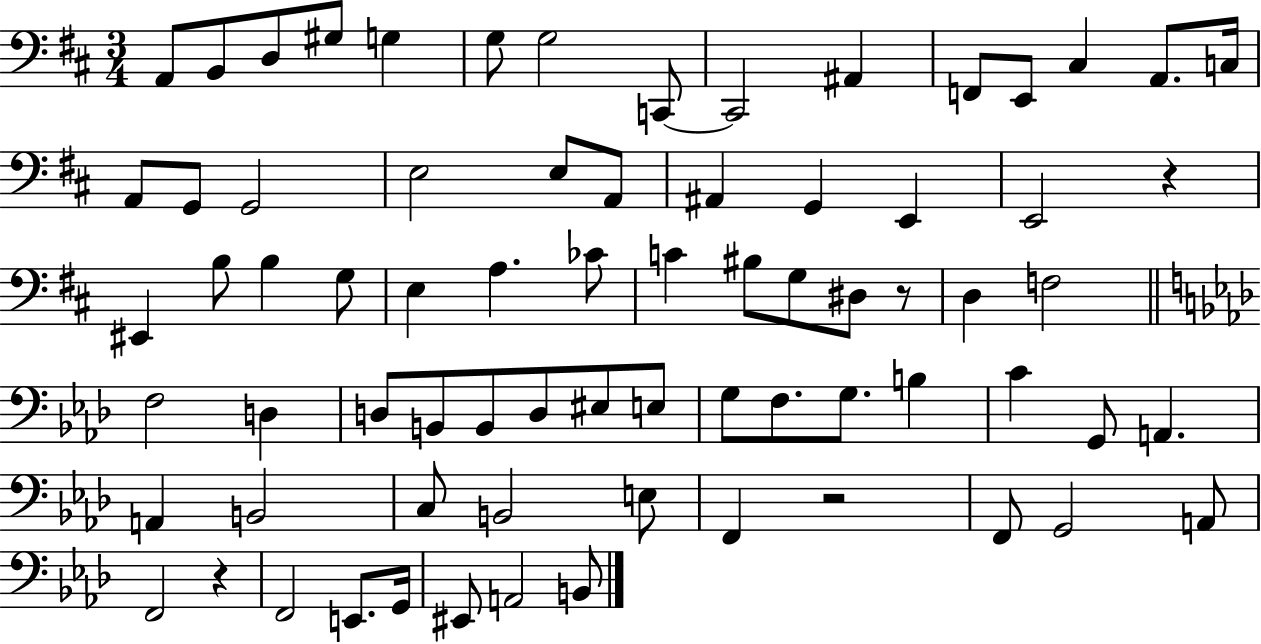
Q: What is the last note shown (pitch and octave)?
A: B2